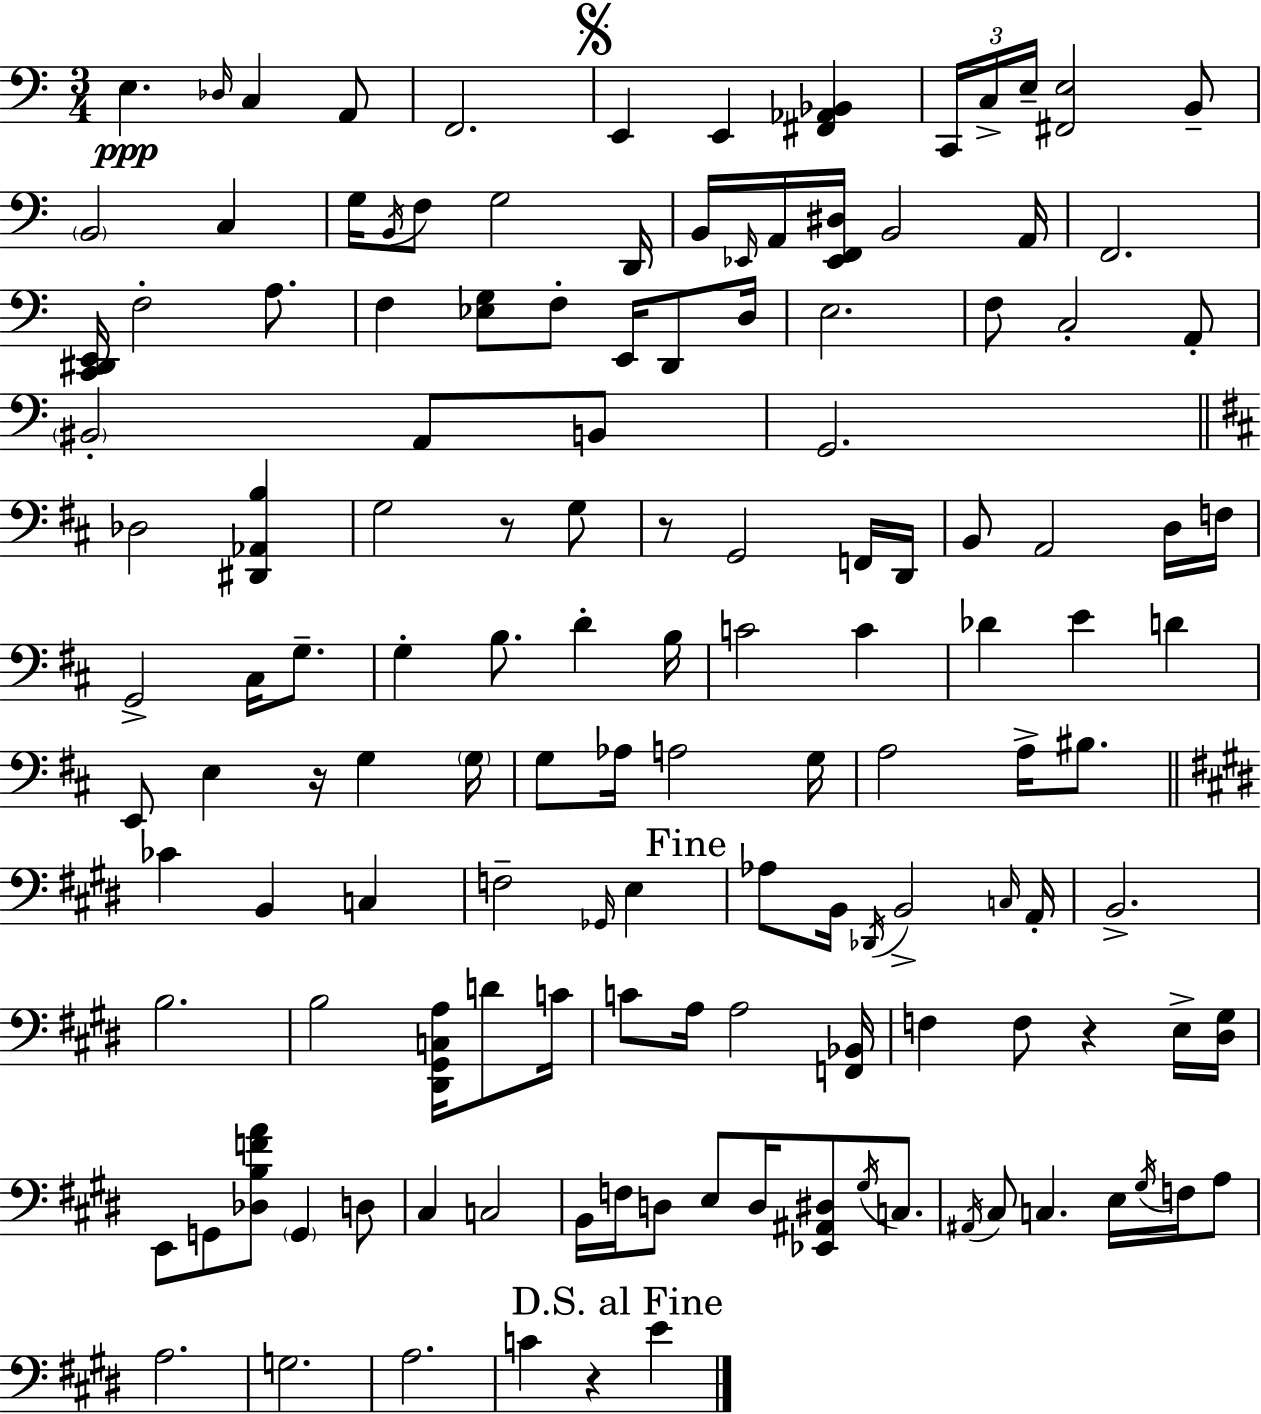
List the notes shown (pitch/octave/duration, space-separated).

E3/q. {Db3/s} C3/q A2/e F2/h. E2/q E2/q [F#2,Ab2,Bb2]/q 3(C2/s C3/s E3/s) [F#2,E3]/h B2/e B2/h C3/q G3/s {B2/s} F3/e G3/h D2/s B2/s {Eb2/s} A2/s [Eb2,F2,D#3]/s B2/h A2/s F2/h. [C2,D#2,E2]/s F3/h A3/e. F3/q [Eb3,G3]/e F3/e E2/s D2/e D3/s E3/h. F3/e C3/h A2/e B#2/h A2/e B2/e G2/h. Db3/h [D#2,Ab2,B3]/q G3/h R/e G3/e R/e G2/h F2/s D2/s B2/e A2/h D3/s F3/s G2/h C#3/s G3/e. G3/q B3/e. D4/q B3/s C4/h C4/q Db4/q E4/q D4/q E2/e E3/q R/s G3/q G3/s G3/e Ab3/s A3/h G3/s A3/h A3/s B#3/e. Cb4/q B2/q C3/q F3/h {Gb2/s} E3/q Ab3/e B2/s {Db2/s} B2/h {C3/s} A2/s B2/h. B3/h. B3/h [D#2,G#2,C3,A3]/s D4/e C4/s C4/e A3/s A3/h [F2,Bb2]/s F3/q F3/e R/q E3/s [D#3,G#3]/s E2/e G2/e [Db3,B3,F4,A4]/e G2/q D3/e C#3/q C3/h B2/s F3/s D3/e E3/e D3/s [Eb2,A#2,D#3]/e {G#3/s} C3/e. {A#2/s} C#3/e C3/q. E3/s {G#3/s} F3/s A3/e A3/h. G3/h. A3/h. C4/q R/q E4/q